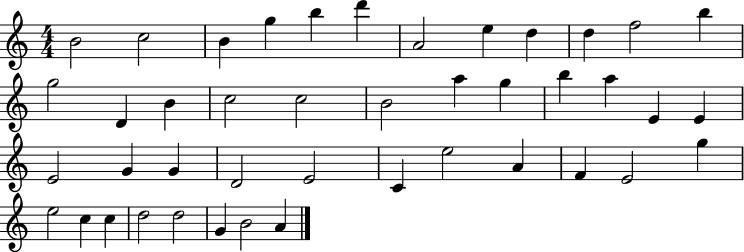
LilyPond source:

{
  \clef treble
  \numericTimeSignature
  \time 4/4
  \key c \major
  b'2 c''2 | b'4 g''4 b''4 d'''4 | a'2 e''4 d''4 | d''4 f''2 b''4 | \break g''2 d'4 b'4 | c''2 c''2 | b'2 a''4 g''4 | b''4 a''4 e'4 e'4 | \break e'2 g'4 g'4 | d'2 e'2 | c'4 e''2 a'4 | f'4 e'2 g''4 | \break e''2 c''4 c''4 | d''2 d''2 | g'4 b'2 a'4 | \bar "|."
}